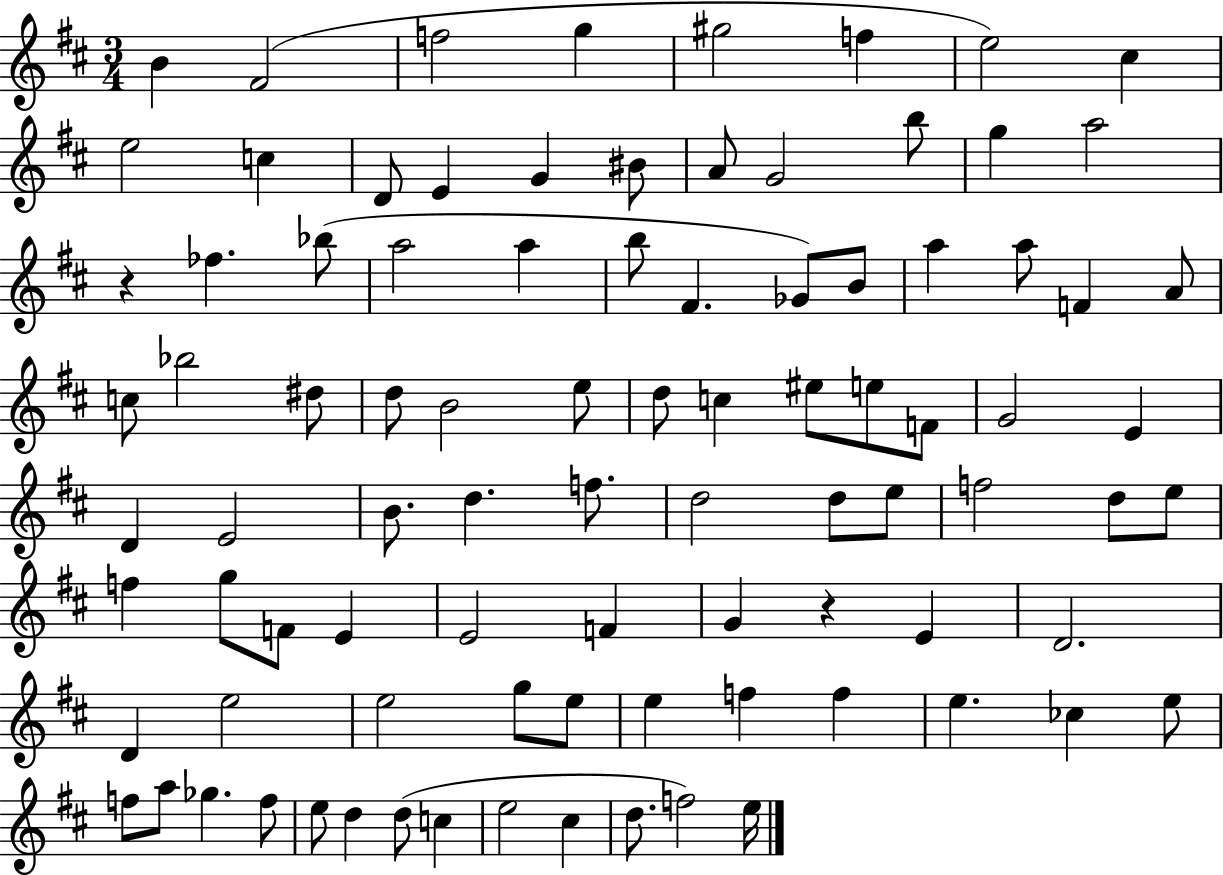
X:1
T:
M:3/4
L:1/8
K:D
B2 (F4 | =f4 g2 | ^g4 =f2 | e4) c2 |
e4 =c2 | D E2 G2 ^B | A G4 b | g2 a4 |
z2 _f3 (_b | a4 a2 | b F3 _G) B | a2 a =F2 A |
=c _b4 ^d | d B4 e | d =c2 ^e =e =F | G4 E2 |
D2 E4 | B3/2 d3 =f3/2 | d4 d e | =f4 d e |
=f2 g =F E2 | E4 =F2 | G2 z2 E2 | D6 |
D2 e4 | e4 g e | e2 =f2 =f2 | e3 _c2 e |
=f a _g3 =f | e d2 (d =c2 | e4 c2 | d3/2 =f4) e/2 |]